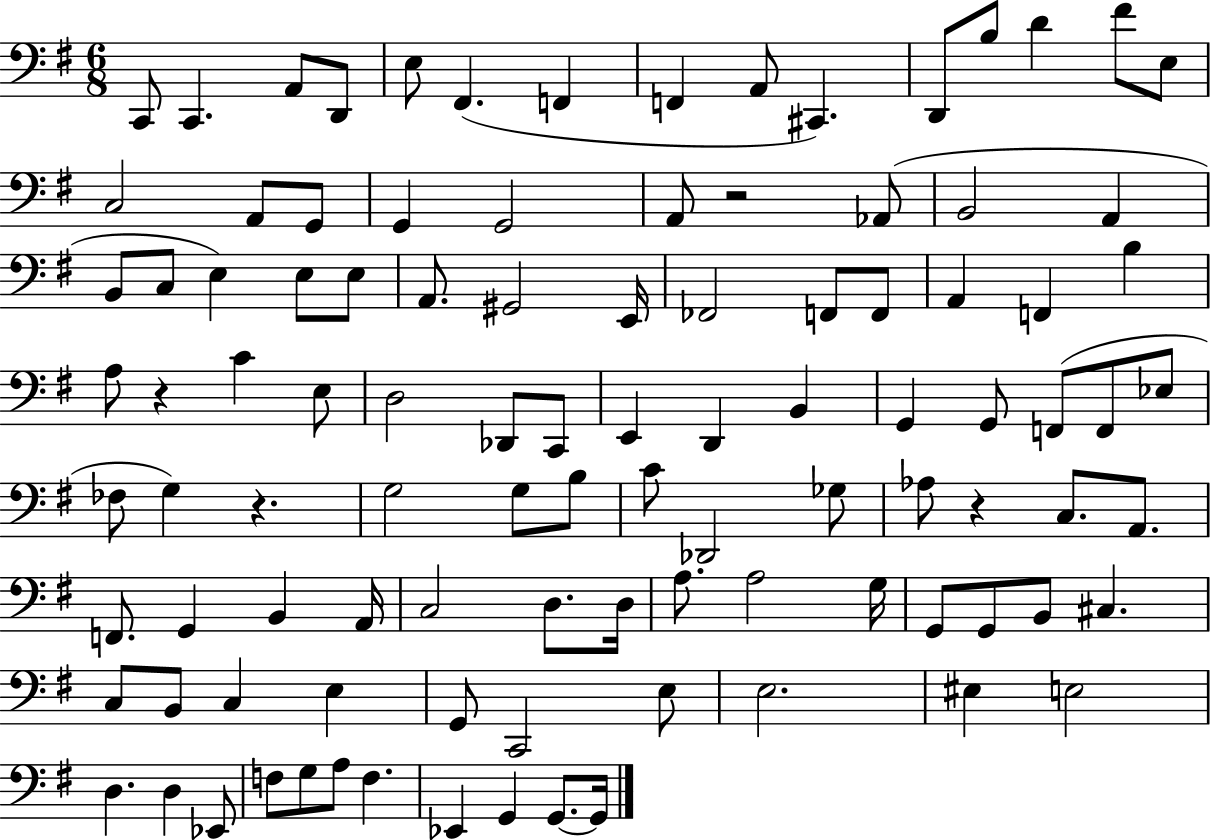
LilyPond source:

{
  \clef bass
  \numericTimeSignature
  \time 6/8
  \key g \major
  c,8 c,4. a,8 d,8 | e8 fis,4.( f,4 | f,4 a,8 cis,4.) | d,8 b8 d'4 fis'8 e8 | \break c2 a,8 g,8 | g,4 g,2 | a,8 r2 aes,8( | b,2 a,4 | \break b,8 c8 e4) e8 e8 | a,8. gis,2 e,16 | fes,2 f,8 f,8 | a,4 f,4 b4 | \break a8 r4 c'4 e8 | d2 des,8 c,8 | e,4 d,4 b,4 | g,4 g,8 f,8( f,8 ees8 | \break fes8 g4) r4. | g2 g8 b8 | c'8 des,2 ges8 | aes8 r4 c8. a,8. | \break f,8. g,4 b,4 a,16 | c2 d8. d16 | a8. a2 g16 | g,8 g,8 b,8 cis4. | \break c8 b,8 c4 e4 | g,8 c,2 e8 | e2. | eis4 e2 | \break d4. d4 ees,8 | f8 g8 a8 f4. | ees,4 g,4 g,8.~ g,16 | \bar "|."
}